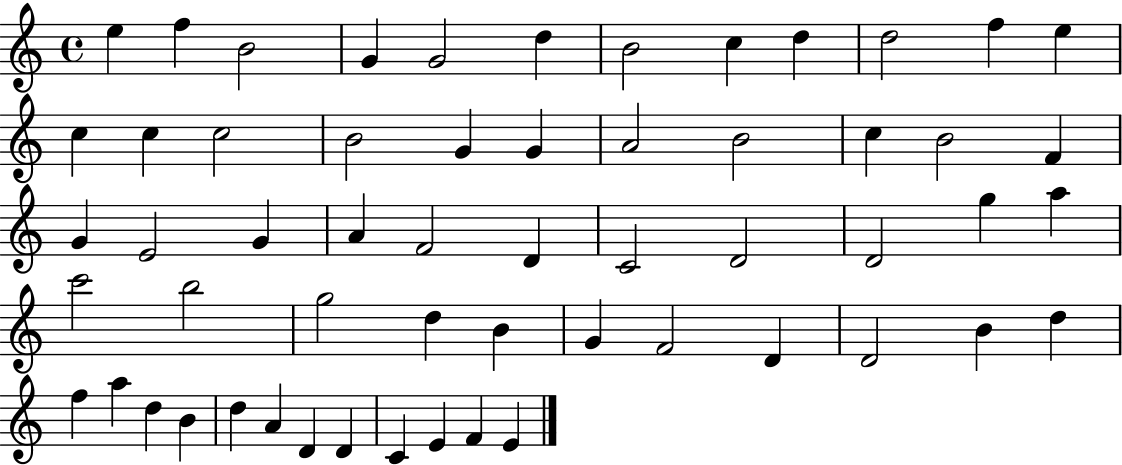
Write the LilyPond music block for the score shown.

{
  \clef treble
  \time 4/4
  \defaultTimeSignature
  \key c \major
  e''4 f''4 b'2 | g'4 g'2 d''4 | b'2 c''4 d''4 | d''2 f''4 e''4 | \break c''4 c''4 c''2 | b'2 g'4 g'4 | a'2 b'2 | c''4 b'2 f'4 | \break g'4 e'2 g'4 | a'4 f'2 d'4 | c'2 d'2 | d'2 g''4 a''4 | \break c'''2 b''2 | g''2 d''4 b'4 | g'4 f'2 d'4 | d'2 b'4 d''4 | \break f''4 a''4 d''4 b'4 | d''4 a'4 d'4 d'4 | c'4 e'4 f'4 e'4 | \bar "|."
}